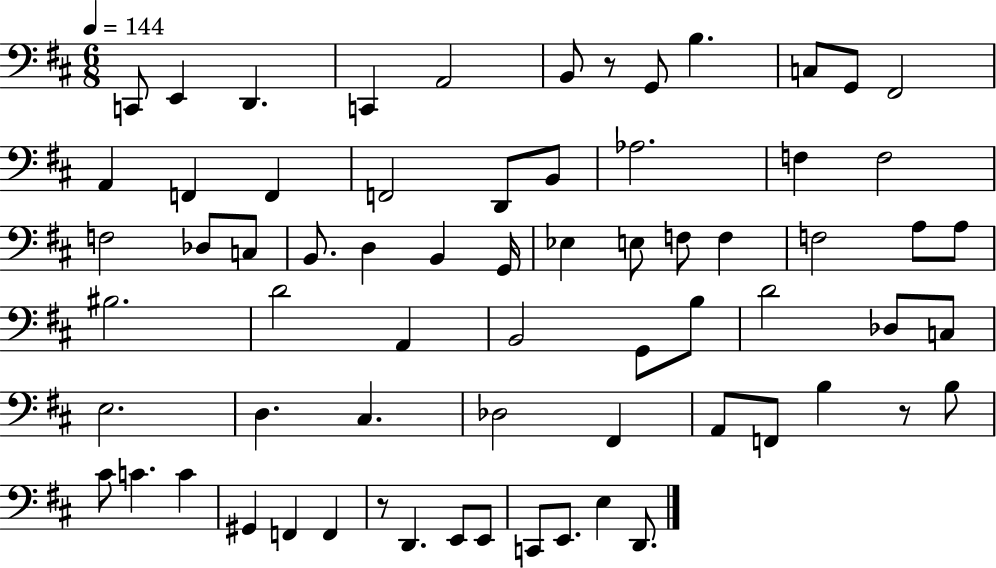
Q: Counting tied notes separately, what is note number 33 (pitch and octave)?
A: A3